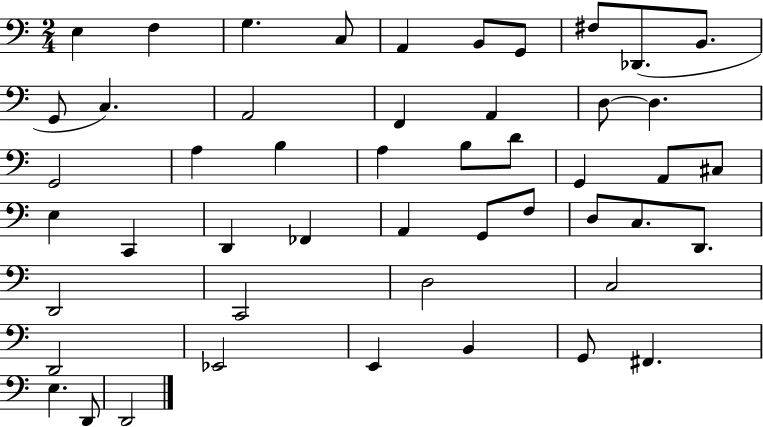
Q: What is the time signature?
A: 2/4